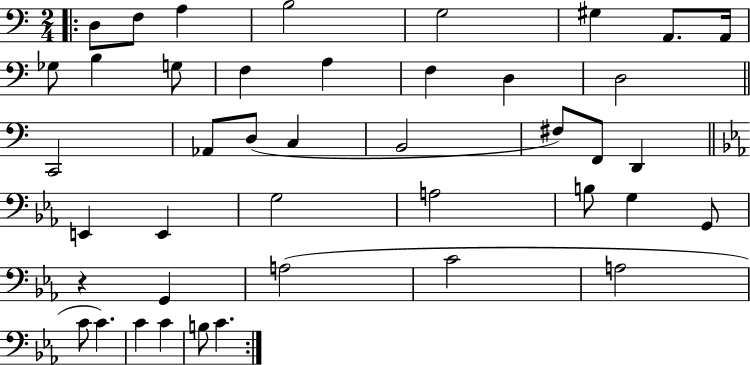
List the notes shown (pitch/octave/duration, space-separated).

D3/e F3/e A3/q B3/h G3/h G#3/q A2/e. A2/s Gb3/e B3/q G3/e F3/q A3/q F3/q D3/q D3/h C2/h Ab2/e D3/e C3/q B2/h F#3/e F2/e D2/q E2/q E2/q G3/h A3/h B3/e G3/q G2/e R/q G2/q A3/h C4/h A3/h C4/e C4/q. C4/q C4/q B3/e C4/q.